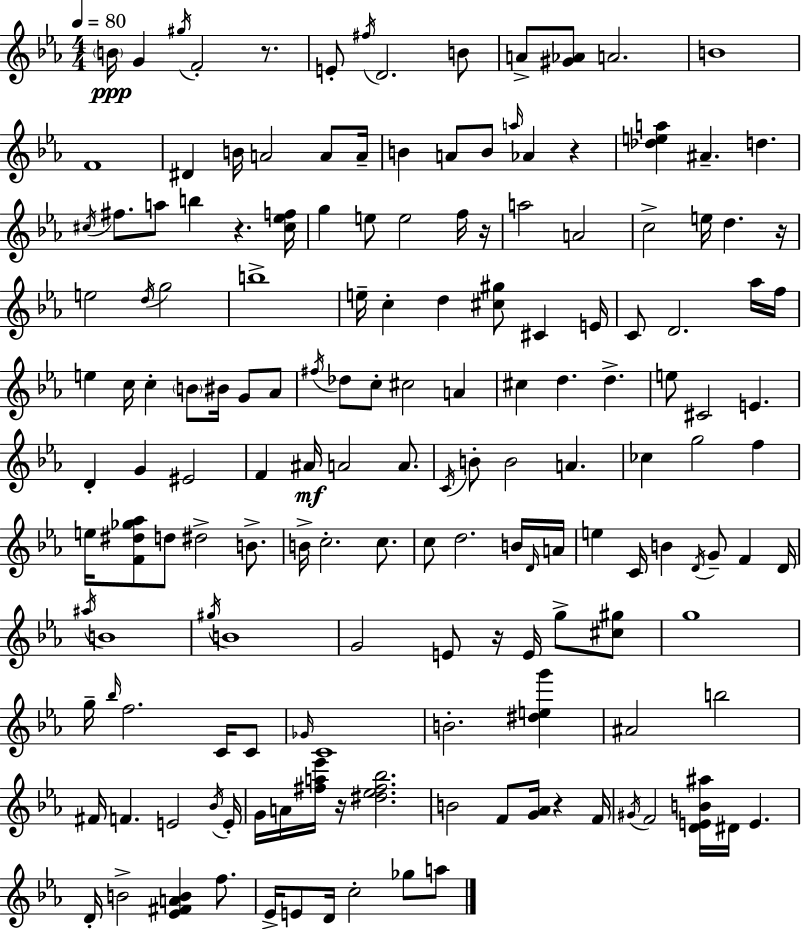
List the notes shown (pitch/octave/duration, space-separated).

B4/s G4/q {G#5/s} F4/h R/e. E4/e {F#5/s} D4/h. B4/e A4/e [G#4,Ab4]/e A4/h. B4/w F4/w D#4/q B4/s A4/h A4/e A4/s B4/q A4/e B4/e {A5/s} Ab4/q R/q [Db5,E5,A5]/q A#4/q. D5/q. {C#5/s} F#5/e. A5/e B5/q R/q. [C#5,Eb5,F5]/s G5/q E5/e E5/h F5/s R/s A5/h A4/h C5/h E5/s D5/q. R/s E5/h {D5/s} G5/h B5/w E5/s C5/q D5/q [C#5,G#5]/e C#4/q E4/s C4/e D4/h. Ab5/s F5/s E5/q C5/s C5/q B4/e B#4/s G4/e Ab4/e {F#5/s} Db5/e C5/e C#5/h A4/q C#5/q D5/q. D5/q. E5/e C#4/h E4/q. D4/q G4/q E#4/h F4/q A#4/s A4/h A4/e. {C4/s} B4/e B4/h A4/q. Cb5/q G5/h F5/q E5/s [F4,D#5,Gb5,Ab5]/e D5/e D#5/h B4/e. B4/s C5/h. C5/e. C5/e D5/h. B4/s {D4/s} A4/s E5/q C4/s B4/q {D4/s} G4/e F4/q D4/s {A#5/s} B4/w {G#5/s} B4/w G4/h E4/e R/s E4/s G5/e [C#5,G#5]/e G5/w G5/s {Bb5/s} F5/h. C4/s C4/e {Gb4/s} C4/w B4/h. [D#5,E5,G6]/q A#4/h B5/h F#4/s F4/q. E4/h {Bb4/s} E4/s G4/s A4/s [F#5,A5,Eb6]/s R/s [D#5,Eb5,F#5,Bb5]/h. B4/h F4/e [G4,Ab4]/s R/q F4/s {G#4/s} F4/h [D4,E4,B4,A#5]/s D#4/s E4/q. D4/s B4/h [Eb4,F#4,A4,B4]/q F5/e. Eb4/s E4/e D4/s C5/h Gb5/e A5/e